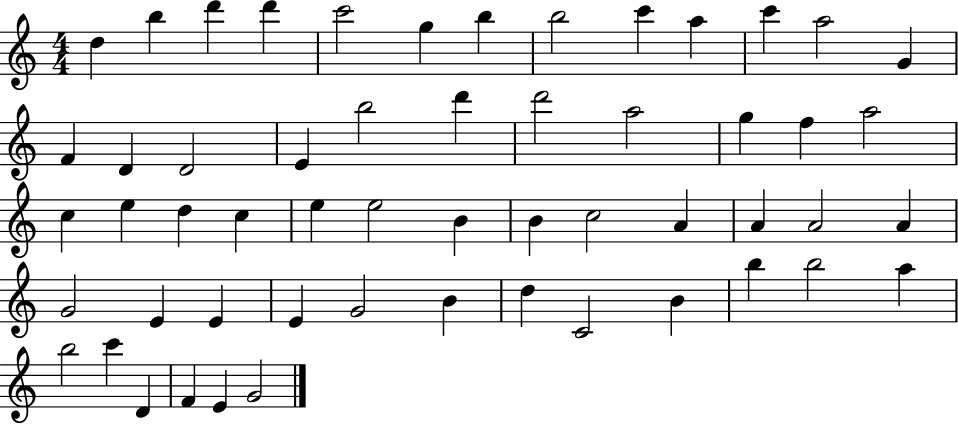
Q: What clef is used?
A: treble